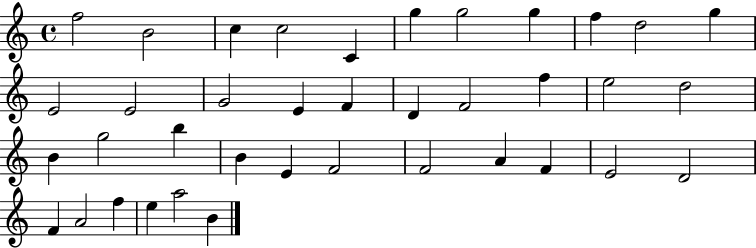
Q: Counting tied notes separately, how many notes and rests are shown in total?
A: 38